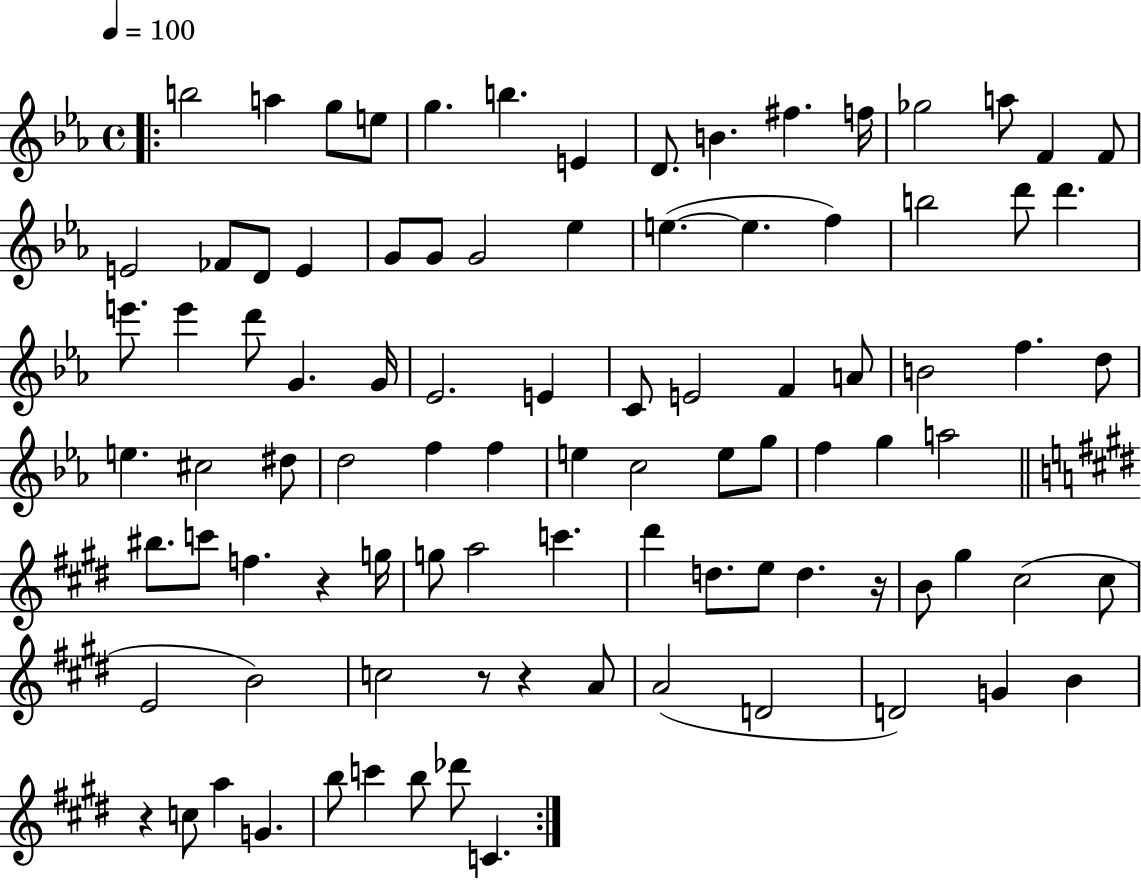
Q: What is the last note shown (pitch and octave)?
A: C4